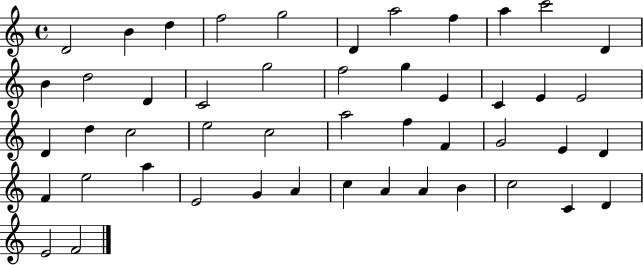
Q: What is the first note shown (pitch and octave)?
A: D4